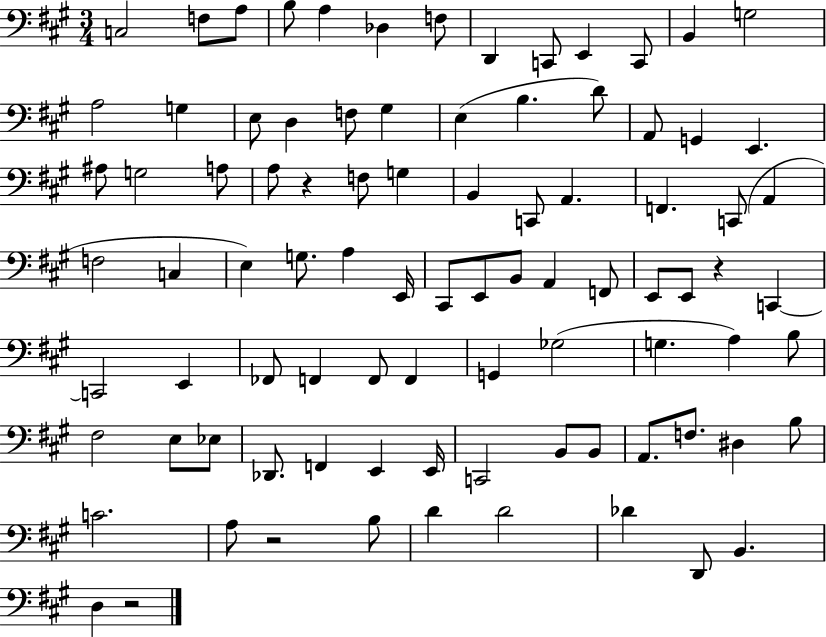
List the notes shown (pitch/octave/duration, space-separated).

C3/h F3/e A3/e B3/e A3/q Db3/q F3/e D2/q C2/e E2/q C2/e B2/q G3/h A3/h G3/q E3/e D3/q F3/e G#3/q E3/q B3/q. D4/e A2/e G2/q E2/q. A#3/e G3/h A3/e A3/e R/q F3/e G3/q B2/q C2/e A2/q. F2/q. C2/e A2/q F3/h C3/q E3/q G3/e. A3/q E2/s C#2/e E2/e B2/e A2/q F2/e E2/e E2/e R/q C2/q C2/h E2/q Fb2/e F2/q F2/e F2/q G2/q Gb3/h G3/q. A3/q B3/e F#3/h E3/e Eb3/e Db2/e. F2/q E2/q E2/s C2/h B2/e B2/e A2/e. F3/e. D#3/q B3/e C4/h. A3/e R/h B3/e D4/q D4/h Db4/q D2/e B2/q. D3/q R/h